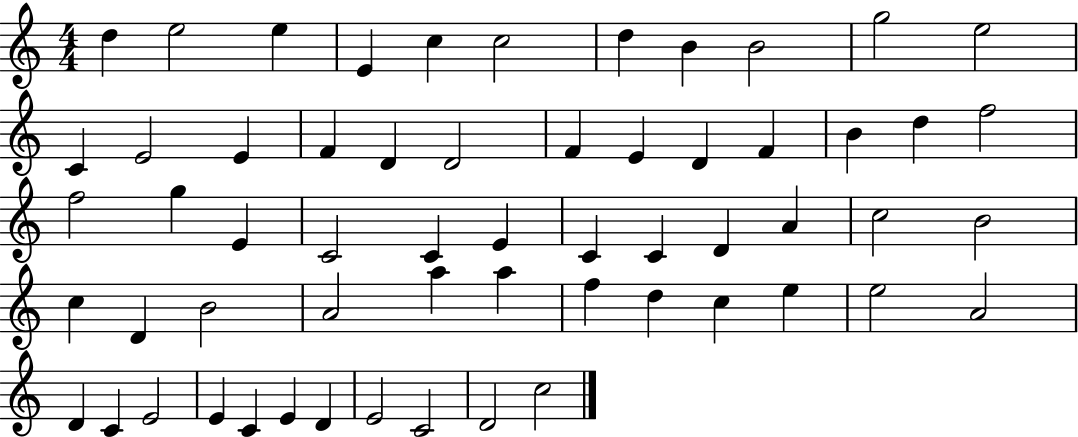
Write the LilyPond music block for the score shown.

{
  \clef treble
  \numericTimeSignature
  \time 4/4
  \key c \major
  d''4 e''2 e''4 | e'4 c''4 c''2 | d''4 b'4 b'2 | g''2 e''2 | \break c'4 e'2 e'4 | f'4 d'4 d'2 | f'4 e'4 d'4 f'4 | b'4 d''4 f''2 | \break f''2 g''4 e'4 | c'2 c'4 e'4 | c'4 c'4 d'4 a'4 | c''2 b'2 | \break c''4 d'4 b'2 | a'2 a''4 a''4 | f''4 d''4 c''4 e''4 | e''2 a'2 | \break d'4 c'4 e'2 | e'4 c'4 e'4 d'4 | e'2 c'2 | d'2 c''2 | \break \bar "|."
}